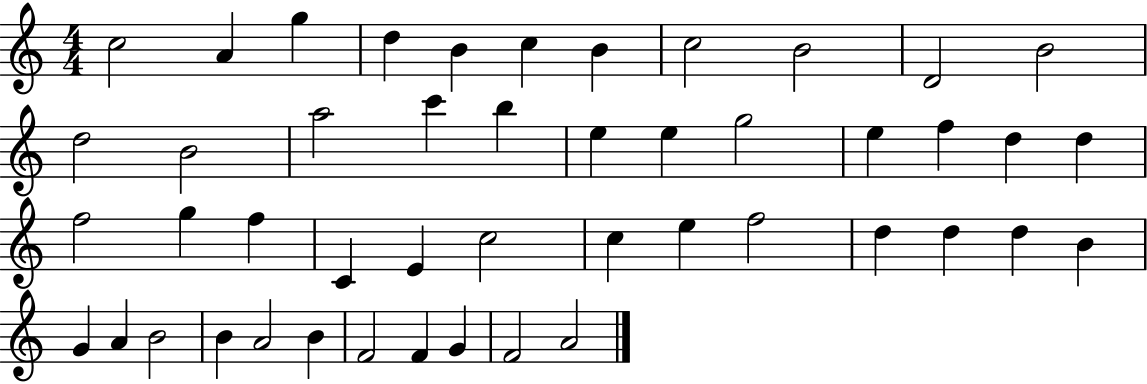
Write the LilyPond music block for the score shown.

{
  \clef treble
  \numericTimeSignature
  \time 4/4
  \key c \major
  c''2 a'4 g''4 | d''4 b'4 c''4 b'4 | c''2 b'2 | d'2 b'2 | \break d''2 b'2 | a''2 c'''4 b''4 | e''4 e''4 g''2 | e''4 f''4 d''4 d''4 | \break f''2 g''4 f''4 | c'4 e'4 c''2 | c''4 e''4 f''2 | d''4 d''4 d''4 b'4 | \break g'4 a'4 b'2 | b'4 a'2 b'4 | f'2 f'4 g'4 | f'2 a'2 | \break \bar "|."
}